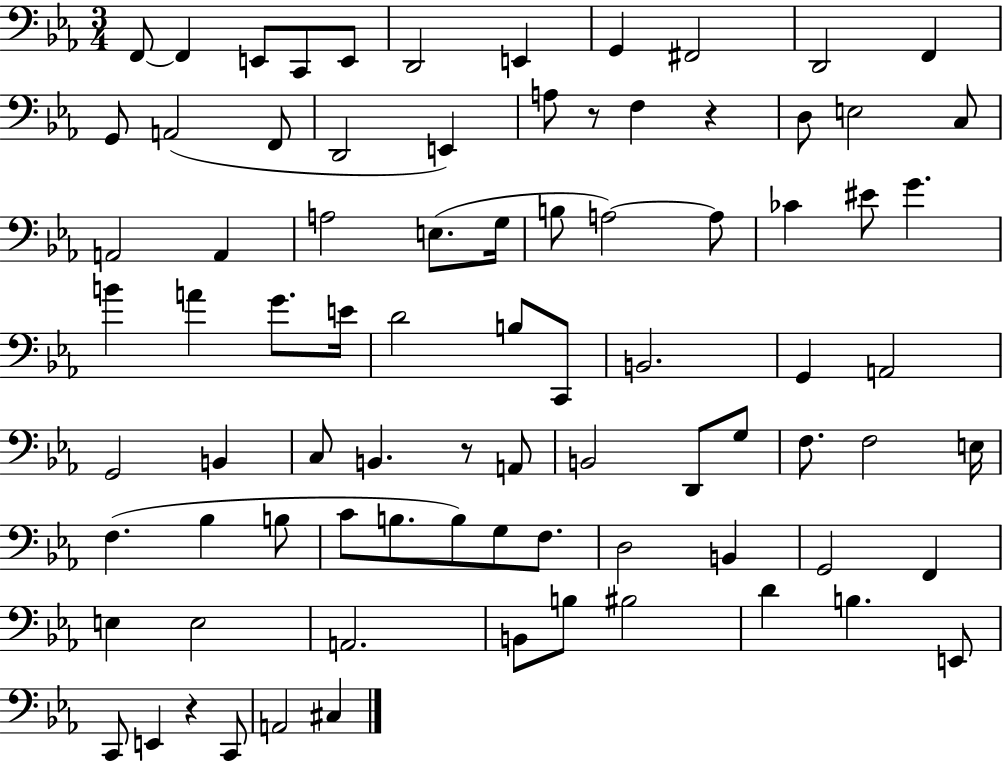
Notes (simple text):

F2/e F2/q E2/e C2/e E2/e D2/h E2/q G2/q F#2/h D2/h F2/q G2/e A2/h F2/e D2/h E2/q A3/e R/e F3/q R/q D3/e E3/h C3/e A2/h A2/q A3/h E3/e. G3/s B3/e A3/h A3/e Cb4/q E#4/e G4/q. B4/q A4/q G4/e. E4/s D4/h B3/e C2/e B2/h. G2/q A2/h G2/h B2/q C3/e B2/q. R/e A2/e B2/h D2/e G3/e F3/e. F3/h E3/s F3/q. Bb3/q B3/e C4/e B3/e. B3/e G3/e F3/e. D3/h B2/q G2/h F2/q E3/q E3/h A2/h. B2/e B3/e B#3/h D4/q B3/q. E2/e C2/e E2/q R/q C2/e A2/h C#3/q